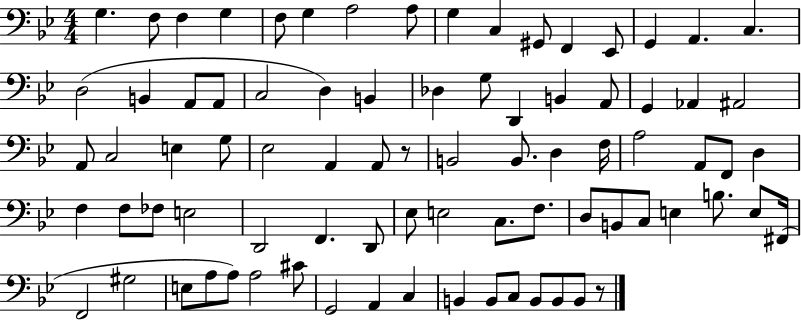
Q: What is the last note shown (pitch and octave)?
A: B2